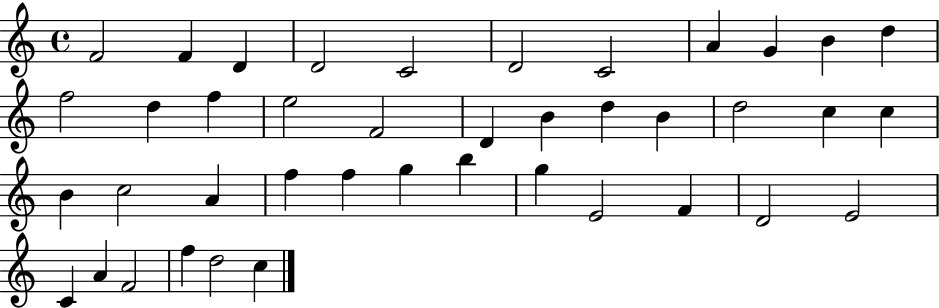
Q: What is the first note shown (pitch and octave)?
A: F4